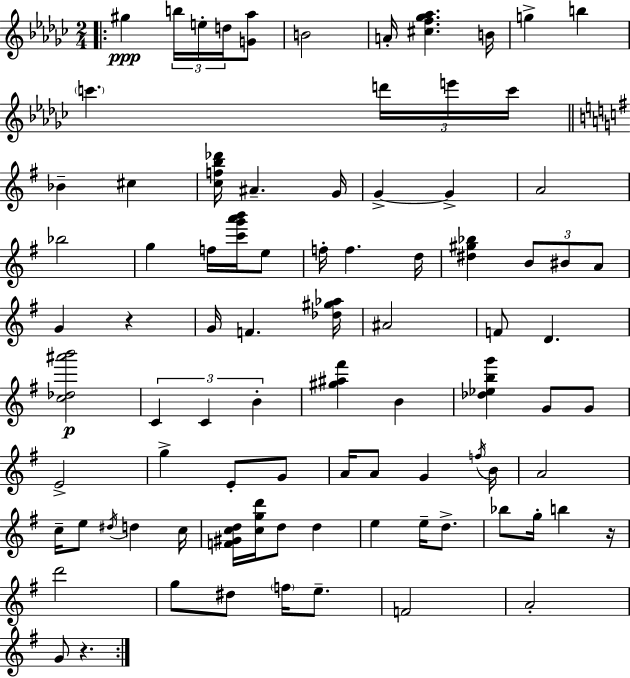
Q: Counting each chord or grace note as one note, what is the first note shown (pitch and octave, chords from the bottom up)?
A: G#5